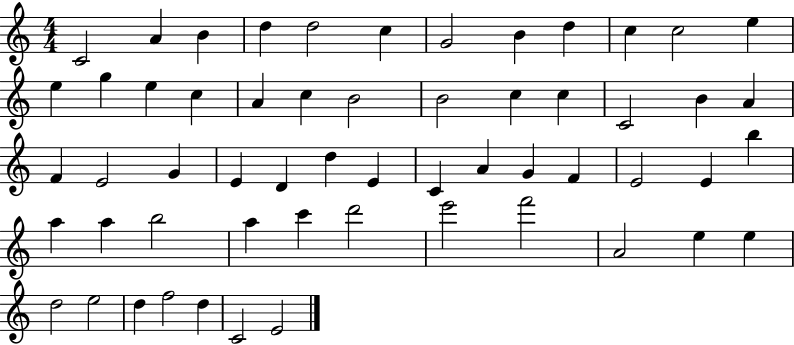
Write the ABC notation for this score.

X:1
T:
M:4/4
L:1/8
K:C
C4 A2 B2 | d2 d4 c2 | G4 B2 d2 | c2 c4 e2 |
e2 g2 e2 c2 | A2 c2 B4 | B4 c2 c2 | C4 B2 A2 |
F2 E4 G2 | E2 D2 d2 E2 | C2 A2 G2 F2 | E4 E2 b2 |
a2 a2 b4 | a2 c'2 d'4 | e'4 f'4 | A4 e2 e2 |
d4 e4 | d2 f4 d2 | C4 E4 |]